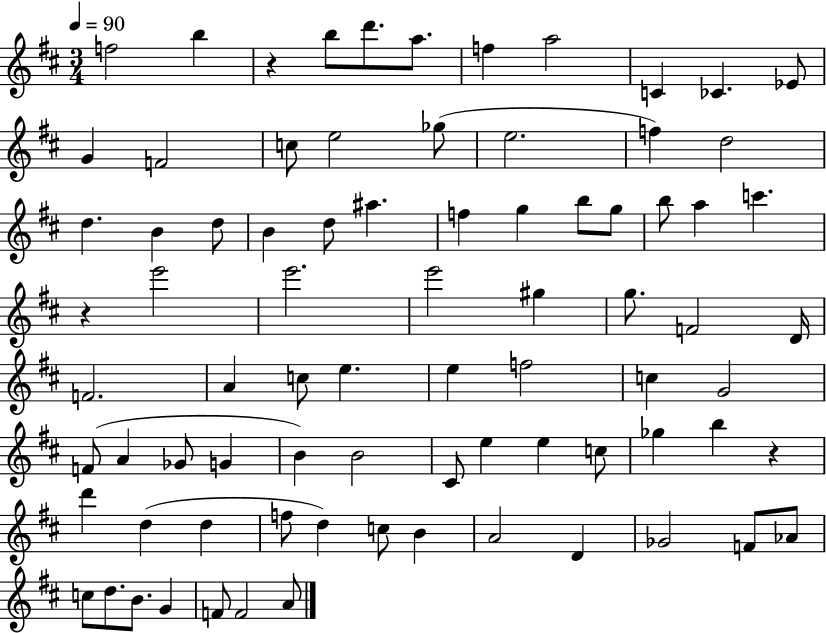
F5/h B5/q R/q B5/e D6/e. A5/e. F5/q A5/h C4/q Cb4/q. Eb4/e G4/q F4/h C5/e E5/h Gb5/e E5/h. F5/q D5/h D5/q. B4/q D5/e B4/q D5/e A#5/q. F5/q G5/q B5/e G5/e B5/e A5/q C6/q. R/q E6/h E6/h. E6/h G#5/q G5/e. F4/h D4/s F4/h. A4/q C5/e E5/q. E5/q F5/h C5/q G4/h F4/e A4/q Gb4/e G4/q B4/q B4/h C#4/e E5/q E5/q C5/e Gb5/q B5/q R/q D6/q D5/q D5/q F5/e D5/q C5/e B4/q A4/h D4/q Gb4/h F4/e Ab4/e C5/e D5/e. B4/e. G4/q F4/e F4/h A4/e